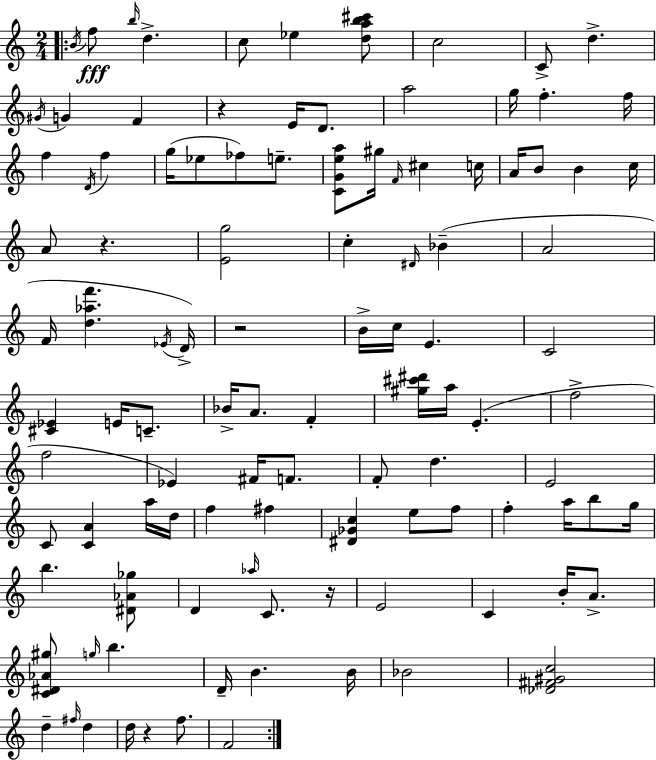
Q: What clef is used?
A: treble